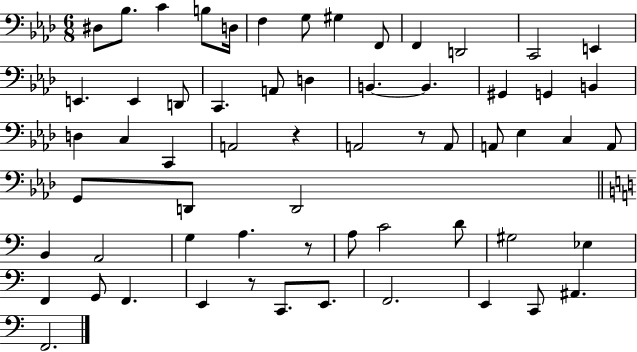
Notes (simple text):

D#3/e Bb3/e. C4/q B3/e D3/s F3/q G3/e G#3/q F2/e F2/q D2/h C2/h E2/q E2/q. E2/q D2/e C2/q. A2/e D3/q B2/q. B2/q. G#2/q G2/q B2/q D3/q C3/q C2/q A2/h R/q A2/h R/e A2/e A2/e Eb3/q C3/q A2/e G2/e D2/e D2/h B2/q A2/h G3/q A3/q. R/e A3/e C4/h D4/e G#3/h Eb3/q F2/q G2/e F2/q. E2/q R/e C2/e. E2/e. F2/h. E2/q C2/e A#2/q. F2/h.